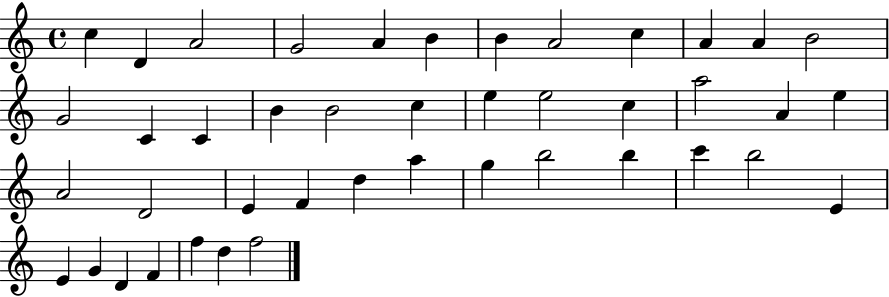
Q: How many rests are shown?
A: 0